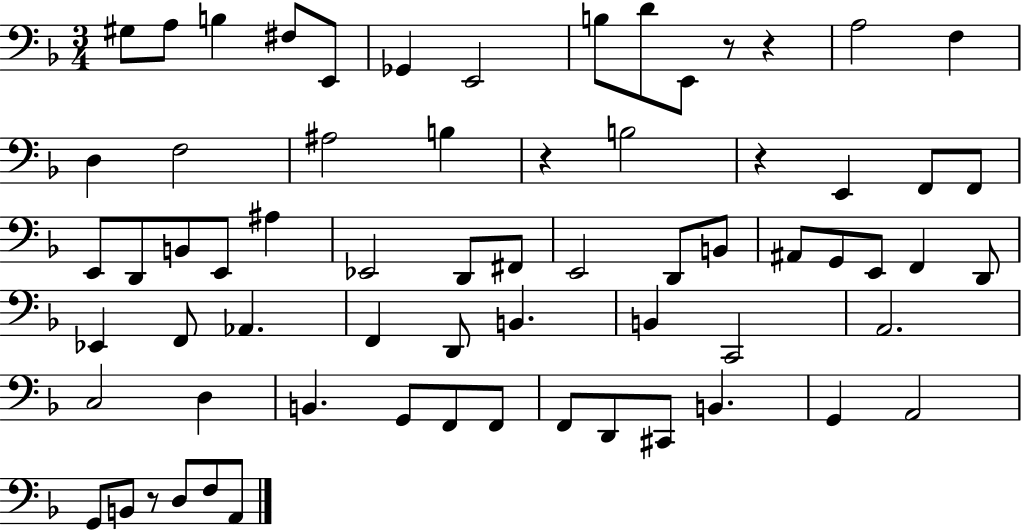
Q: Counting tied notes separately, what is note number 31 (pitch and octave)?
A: B2